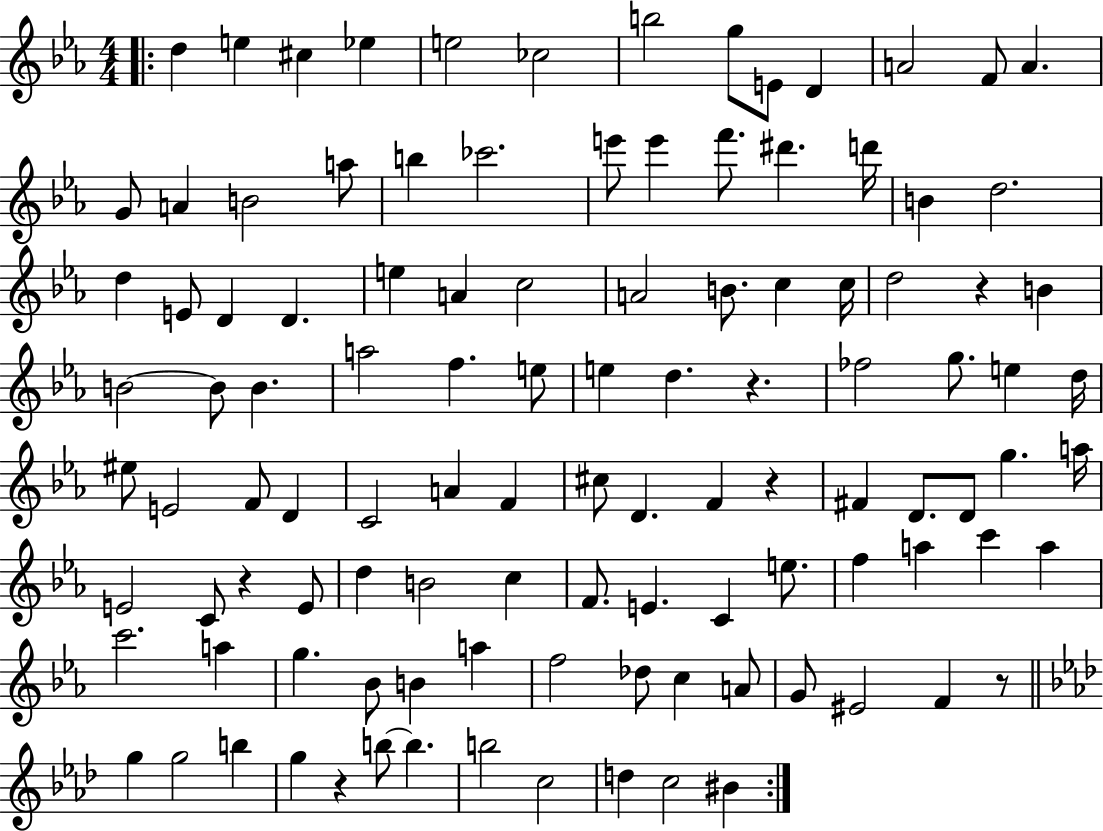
D5/q E5/q C#5/q Eb5/q E5/h Cb5/h B5/h G5/e E4/e D4/q A4/h F4/e A4/q. G4/e A4/q B4/h A5/e B5/q Cb6/h. E6/e E6/q F6/e. D#6/q. D6/s B4/q D5/h. D5/q E4/e D4/q D4/q. E5/q A4/q C5/h A4/h B4/e. C5/q C5/s D5/h R/q B4/q B4/h B4/e B4/q. A5/h F5/q. E5/e E5/q D5/q. R/q. Fb5/h G5/e. E5/q D5/s E#5/e E4/h F4/e D4/q C4/h A4/q F4/q C#5/e D4/q. F4/q R/q F#4/q D4/e. D4/e G5/q. A5/s E4/h C4/e R/q E4/e D5/q B4/h C5/q F4/e. E4/q. C4/q E5/e. F5/q A5/q C6/q A5/q C6/h. A5/q G5/q. Bb4/e B4/q A5/q F5/h Db5/e C5/q A4/e G4/e E#4/h F4/q R/e G5/q G5/h B5/q G5/q R/q B5/e B5/q. B5/h C5/h D5/q C5/h B#4/q